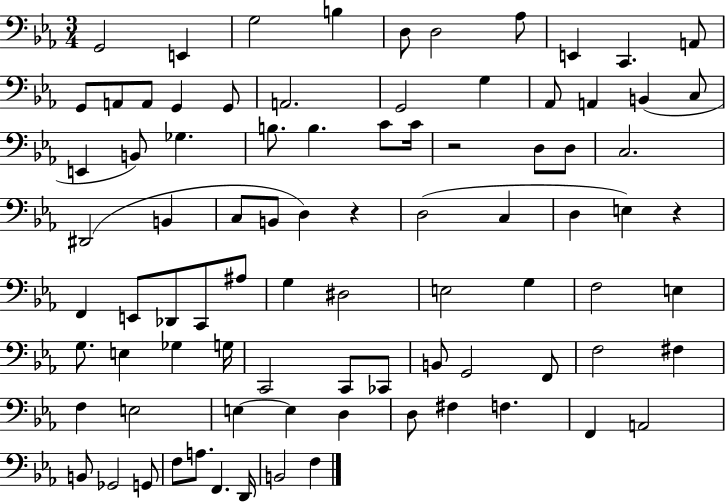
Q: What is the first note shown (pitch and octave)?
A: G2